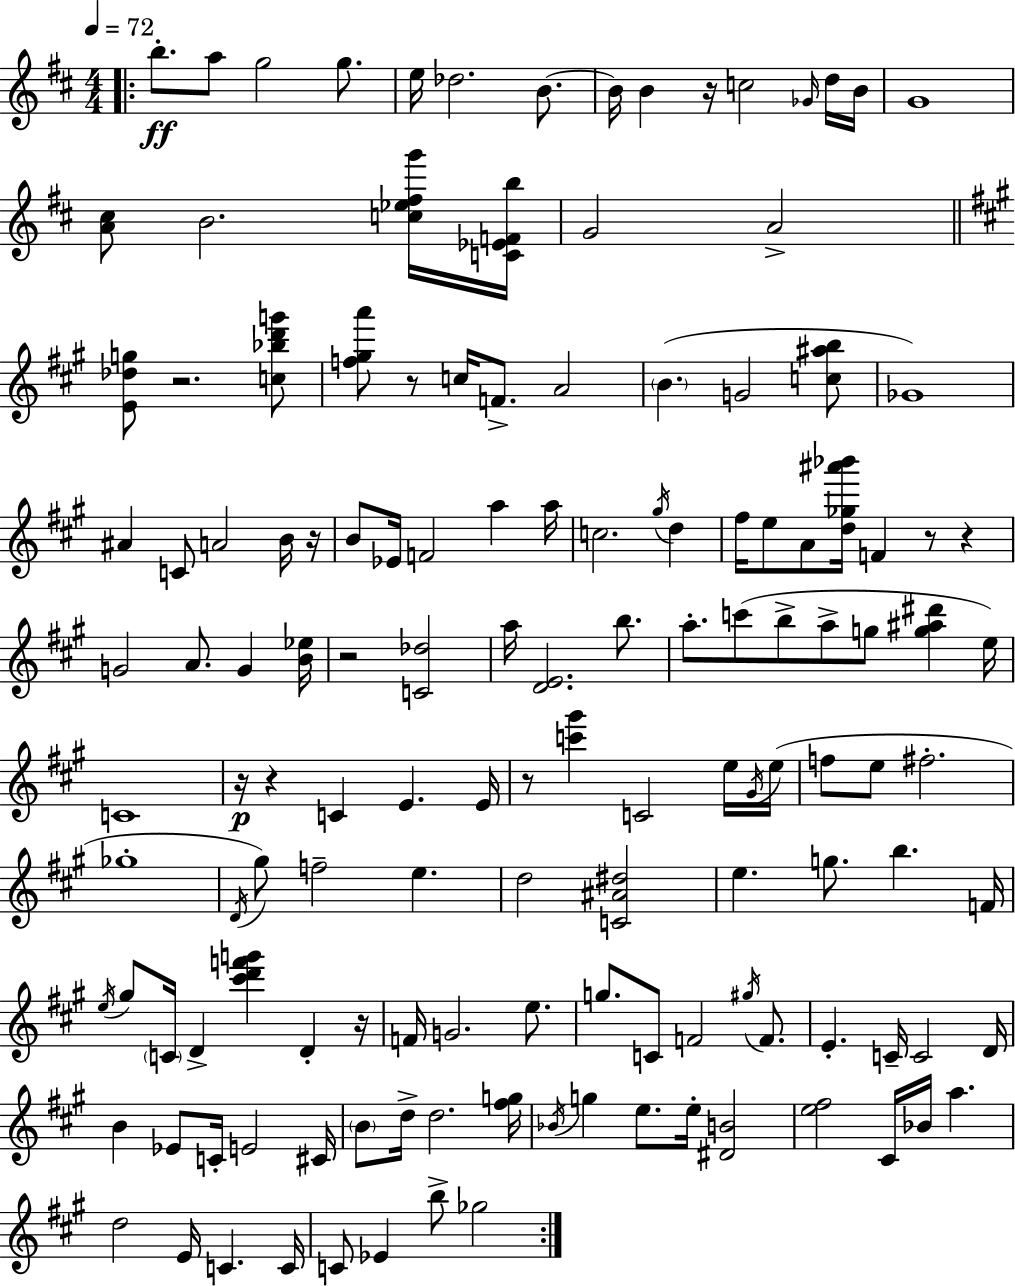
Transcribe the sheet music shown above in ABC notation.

X:1
T:
M:4/4
L:1/8
Q:1/4=72
K:D
|: !ff!.b3/2 a g4 g3/2 | e/2 _d6 B3/2- | B/2 B2 z/2 =c4 {_G/2} d/2 B/2 | G8 |
[Ac] B6 [=c_efg']/2 [=C_E=Fb]/2 | G4 !accent!A4 ||
K:A
[E_d=g] z6 [=c_b=d'=g'] | [=fga'] z =c/2 !accent!=F3/2 A4 | (B3 =G4 [=c^ab] | _G8) |
^A2 =C =A4 B/2 z/2 | B _E/2 =F4 a2 a/2 | =c6 {/g/2} d2 | f/2 e A [d_g^a'_b']/2 =F2 z z2 |
=G4 A3/2 =G2 [B_e]/2 | z4 [=C_d]4 | a/2 [DE]6 b3/2 | .a3/2 (=c' !accent!b !accent!a =g [=g^a^d']2 e/2) |
=C8 | !p!z/2 z2 =C2 E3 E/2 | z [=c'g']2 =C4 e/2 {/G/2} (e/2 | =f e .^f6 |
._g8 | {/D/2} g) !tenuto!=f4 e3 | d4 [=C^A^d]4 | e3 =g3/2 b3 =F/2 |
{/e/2} g =C/2 !accent!D2 [^c'd'=f'=g']2 .D2 z/2 | =F/2 =G6 e3/2 | =g3/2 =C =F4 {/^g/2} =F3/2 | .E3 !tenuto!=C/2 =C4 D/2 |
B2 _E .=C/2 =E4 ^C/2 | B !accent!d/2 d6 [f=g]/2 | {/_B/2} =g2 e3/2 .e/2 [^D=B]4 | [ef]4 C/2 _B/2 a3 |
d4 E/2 =C3 =C/2 | =C _E2 !accent!b _g4 :|